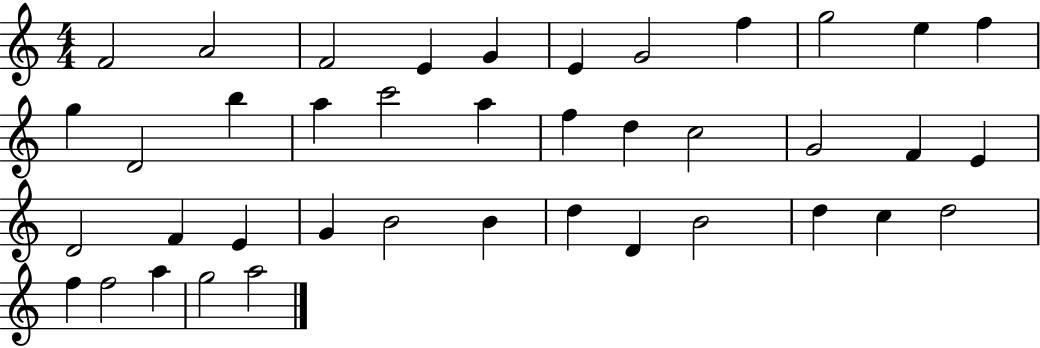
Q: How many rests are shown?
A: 0